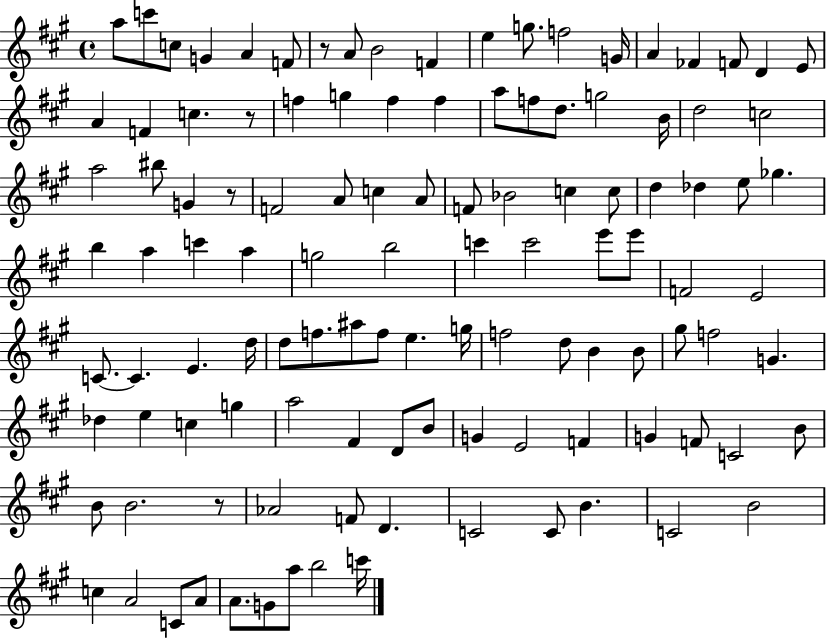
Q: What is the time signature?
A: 4/4